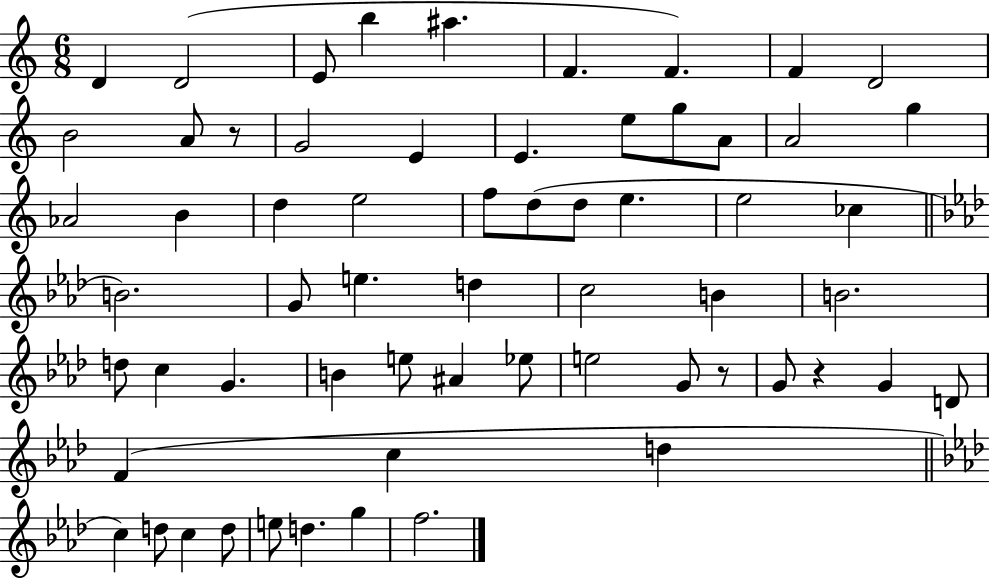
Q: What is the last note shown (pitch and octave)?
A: F5